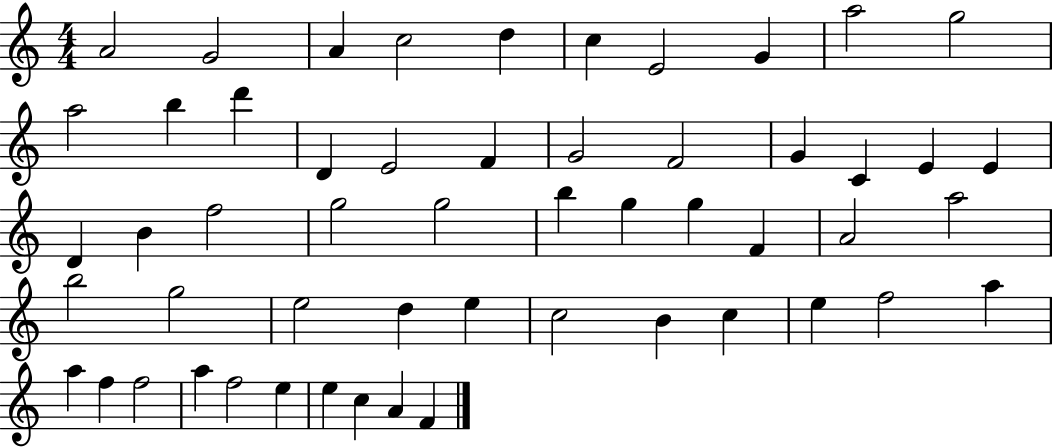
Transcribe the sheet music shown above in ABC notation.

X:1
T:
M:4/4
L:1/8
K:C
A4 G4 | A2 c4 d2 | c2 E4 G2 | a4 g4 |
a4 b2 d'2 | D2 E4 F2 | G4 F4 | G2 C2 E2 E2 |
D2 B2 f4 | g4 g4 | b2 g2 g2 F2 | A4 a4 |
b4 g4 | e4 d2 e2 | c4 B2 c2 | e2 f4 a2 |
a2 f2 f4 | a2 f4 e2 | e2 c2 A2 F2 |]